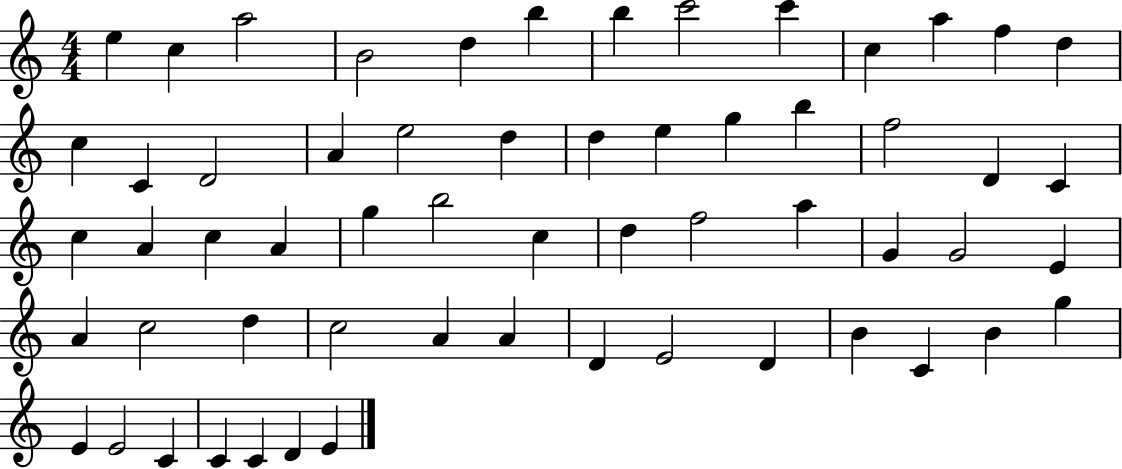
X:1
T:
M:4/4
L:1/8
K:C
e2 c2 a4 | B4 d2 b2 | b2 c'4 c'2 | c2 a2 f2 d2 |
c2 C2 D4 | A2 e4 d2 | d2 e2 g2 b2 | f4 D2 C2 |
c2 A2 c2 A2 | g2 b4 c2 | d2 f4 a2 | G2 G4 E2 |
A2 c4 d2 | c4 A2 A2 | D2 E4 D2 | B2 C2 B2 g2 |
E2 E4 C2 | C2 C2 D2 E2 |]